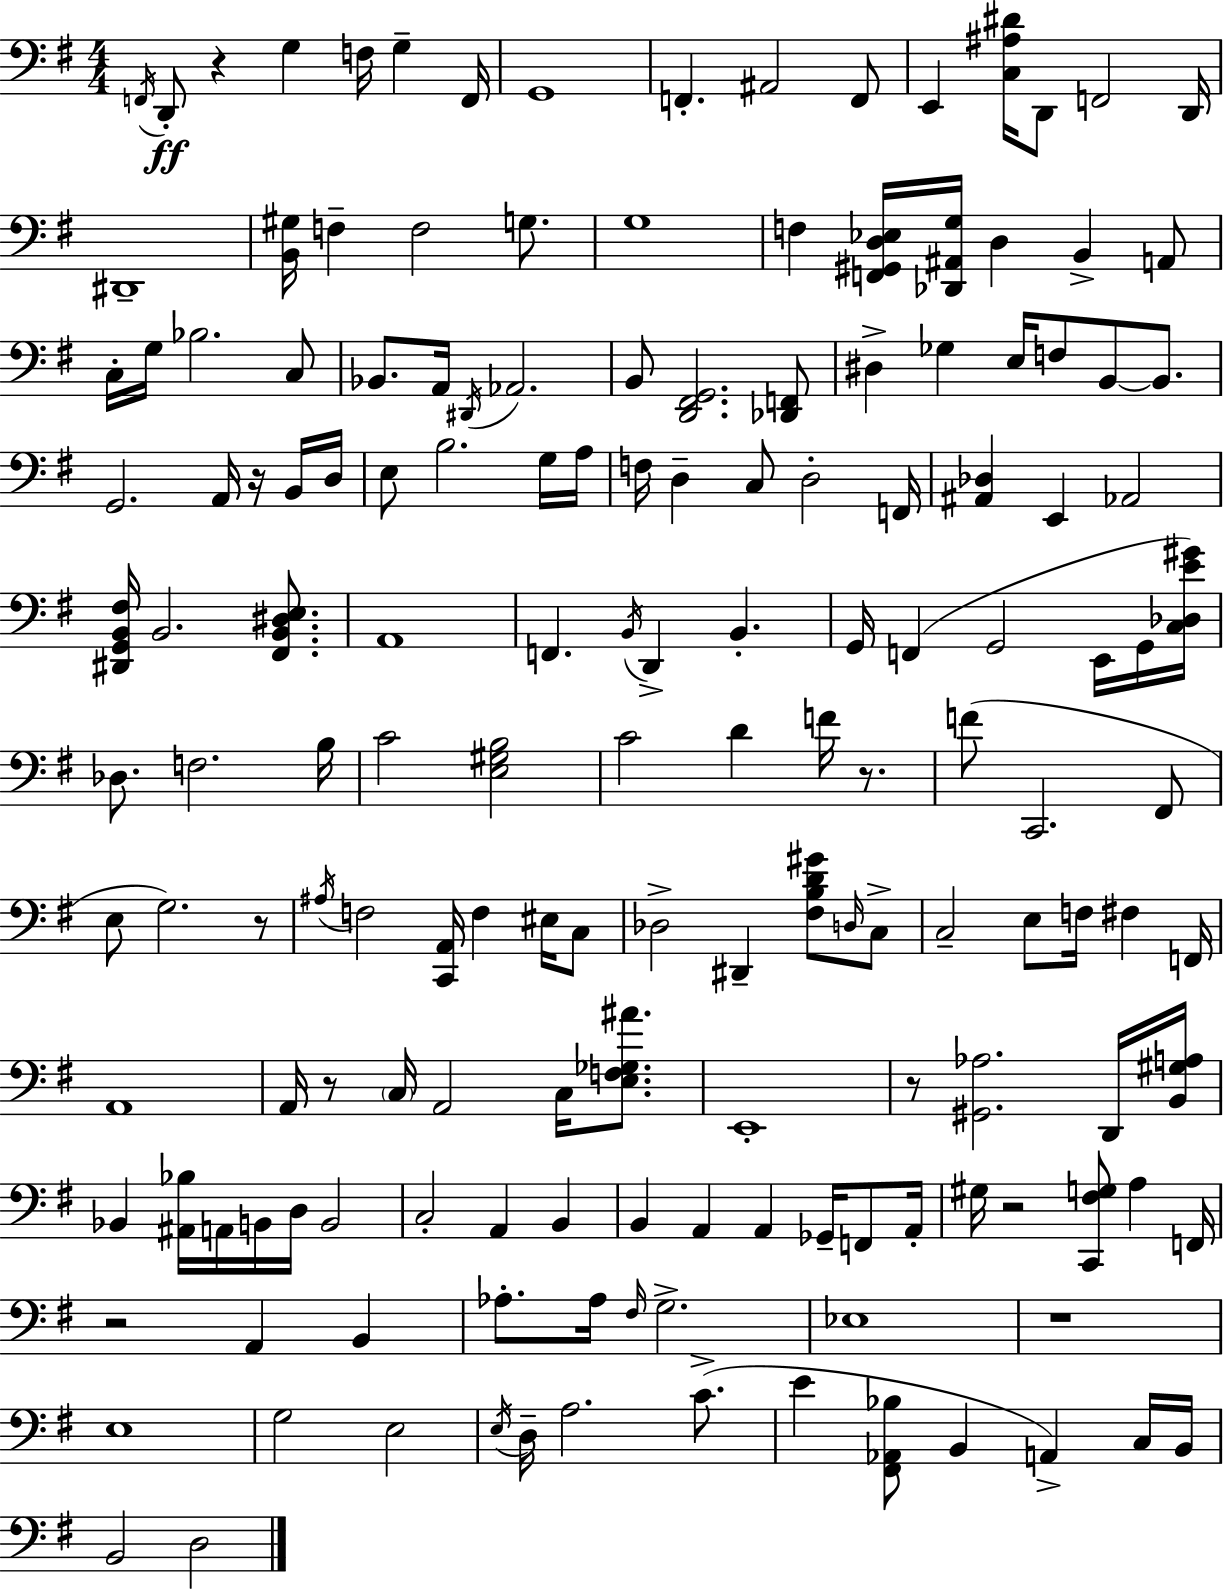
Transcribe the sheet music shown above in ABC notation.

X:1
T:
M:4/4
L:1/8
K:Em clef=bass
{/=F,,/2} !ff!.D,, z2 G,2 =F,/2 !tenuto!G,2 =F,,/2 | G,,8 | .=F,,3 ^A,,4 =F,, | E,,2 [C,^A,^D]/2 =D,, =F,,4 =D,,/2 |
!tenuto!^D,,8 | [B,,^G,]/2 !tenuto!=F,2 =F,4 =G,3/2 | G,8 | =F,2 [=F,,^G,,D,_E,]/2 [_D,,^A,,=G,]/2 =D,2 !accent!B,,2 =A,, |
.C,/2 G,/2 _B,6 C, | _B,,3/2 A,,/2 {/^D,,/2} _A,,6 | B,, [D,,F,,G,,]6 [_D,,=F,,] | !accent!^D,2 _G,2 E,/2 =F, B,,- B,,3/2 |
G,,6 A,,/2 z/2 B,,/2 D,/2 | E, B,6 G,/2 A,/2 | =F,/2 !tenuto!D,2 C, .D,4 =F,,/2 | [^A,,_D,]2 E,,2 _A,,4 |
[^D,,G,,B,,F,]/2 B,,6 [F,,B,,^D,E,]3/2 | A,,8 | =F,,3 {/B,,/2} !accent!D,,2 .B,,3 | G,,/2 (=F,,2 G,,4 E,,/2 G,,/2 [C,_D,E^G]/2) |
_D,3/2 =F,6 B,/2 | C4 [E,^G,B,]4 | C4 D2 =F/2 z3/2 | (=F C,,6 ^F,, |
E, G,6) z | {/^A,/2} =F,4 [C,,=A,,]/2 =F,2 ^E,/2 C, | !accent!_D,4 !tenuto!^D,,2 [F,B,=D^G] {=D,/2} !accent!C, | !tenuto!C,4 E, =F,/2 ^F,2 =F,,/2 |
A,,8 | A,,/2 z C,/2 A,,4 C,/2 [E,=F,_G,^A]3/2 | .E,,8 | z [^G,,_A,]6 D,,/2 [B,,^G,=A,]/2 |
_B,,2 [^A,,_B,]/2 =A,,/2 =B,,/2 D,/2 =B,,4 | .C,4 A,,2 B,,2 | B,,2 A,,2 A,,2 !tenuto!_G,,/2 =F,, .A,,/2 | ^G,/2 z4 [C,,F,=G,] A,2 =F,,/2 |
z4 A,,2 B,,2 | ._A,3/2 _A,/2 {F,/2} !accent!G,6 | _E,8 | z8 |
E,8 | G,4 E,4 | {/E,/2} !tenuto!D,/2 A,6 (!accent!C3/2 | E2 [F,,_A,,_B,] =B,,2 !accent!=A,,2) C,/2 =B,,/2 |
B,,4 D,4 |]